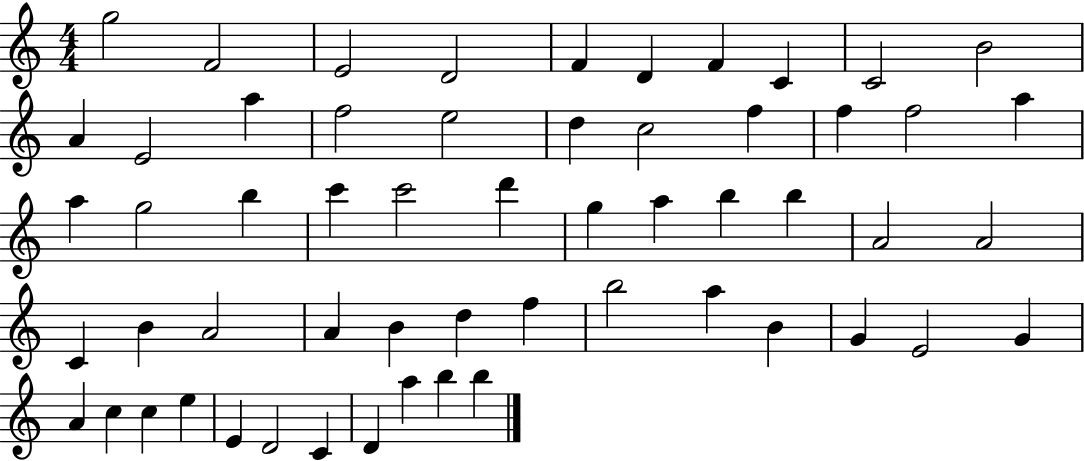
X:1
T:
M:4/4
L:1/8
K:C
g4 F4 | E4 D4 | F2 D2 F2 C2 | C4 B4 |
A2 E4 a2 | f4 e4 | d2 c4 f2 | f2 f4 a2 |
a2 g4 b2 | c'2 c'4 d'2 | g2 a2 b2 b2 | A4 A4 |
C2 B2 A4 | A2 B2 d2 f2 | b4 a2 B2 | G2 E4 G2 |
A2 c2 c2 e2 | E2 D4 C2 | D2 a2 b2 b2 |]